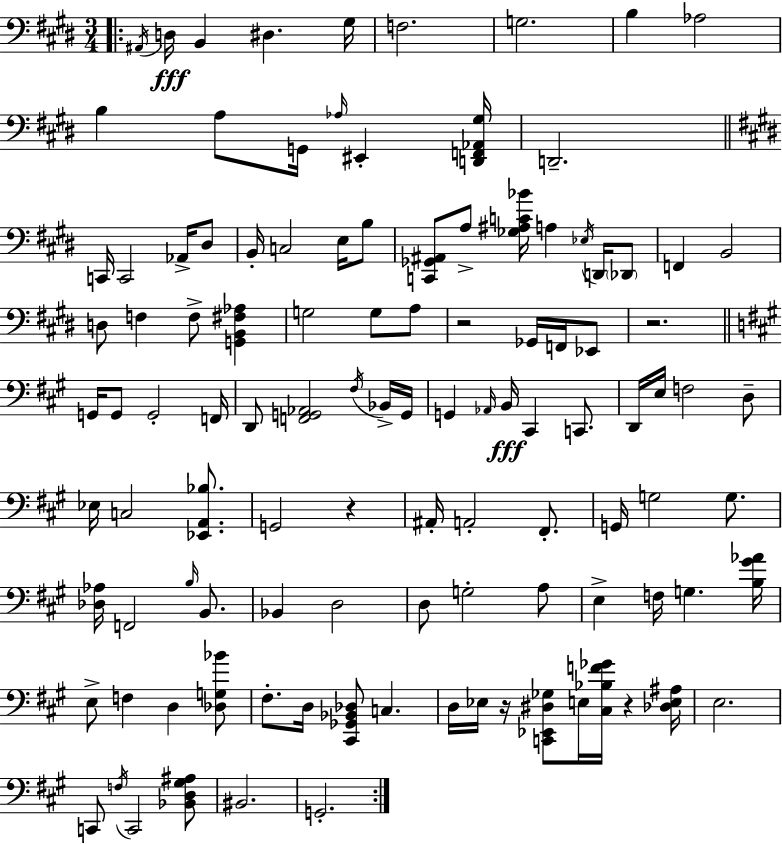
X:1
T:
M:3/4
L:1/8
K:E clef=bass
|: {/^A,,/2} !fff!=D,/2 B,,2 ^D,3 G,/2 | =F,6 | =G,6 | B,2 _A,4 |
B,2 A, =G,,/2 {_A,/2} .^E,,2 [=D,,=F,,_A,,^G,]/2 | !tenuto!=D,,6 ||
K:E clef=bass
=C,,/2 =C,,4 !accent!_A,,/2 D, | .B,,/2 =C,4 E,/2 B, | [=C,,_G,,^A,,] !accent!=A, [_G,^A,=C_B]/2 =A,2 {/_E,/2} =D,,/2 _D,, | =F,,2 B,,4 |
=D, =F,2 !accent!=F, [=G,,B,,^F,_A,]2 | =G,4 =G, A, | z4 _G,,/2 =F,,/2 _E,, | z6 ||
K:A clef=bass
=G,,/2 =G,, .=G,,4 =F,,/2 | D,, [=F,,=G,,_A,,]4 {/^F,/2} !accent!_B,,/2 =G,,/2 | =G,,2 {_A,,/2} !fff!B,,/2 C,,2 =C,,3/2 | D,,/2 E,/2 =F,4 !tenuto!D, |
_E,/2 =C,4 [_E,,A,,_B,]3/2 | =G,,4 z2 | .^A,,/2 .=A,,4 .F,,3/2 | =G,,/2 =G,4 =G,3/2 |
[_D,_A,]/2 =F,,4 {B,/2} B,,3/2 | _B,,2 D,4 | D, .=G,4 A, | !accent!E,2 =F,/2 =G,3 [B,^G_A]/2 |
!accent!E, =F,2 D,2 [_D,=G,_B] | .F,3/2 D,/2 [C,,_G,,_B,,_D,] =C,3 | D,/2 _E,/2 z/2 [=C,,_E,,^D,_G,] =E,/2 [^C,_B,=F_G]/2 z2 [_D,=E,^A,]/2 | E,6 |
=C,, {/=F,/2} =C,,4 [_B,,D,G,^A,] | ^B,,6 | .=G,,6 :|